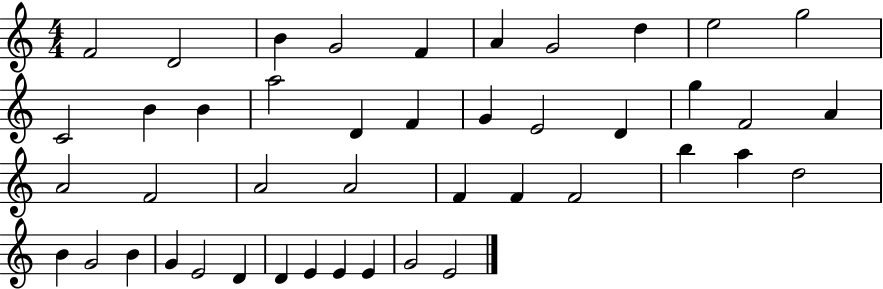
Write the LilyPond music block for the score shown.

{
  \clef treble
  \numericTimeSignature
  \time 4/4
  \key c \major
  f'2 d'2 | b'4 g'2 f'4 | a'4 g'2 d''4 | e''2 g''2 | \break c'2 b'4 b'4 | a''2 d'4 f'4 | g'4 e'2 d'4 | g''4 f'2 a'4 | \break a'2 f'2 | a'2 a'2 | f'4 f'4 f'2 | b''4 a''4 d''2 | \break b'4 g'2 b'4 | g'4 e'2 d'4 | d'4 e'4 e'4 e'4 | g'2 e'2 | \break \bar "|."
}